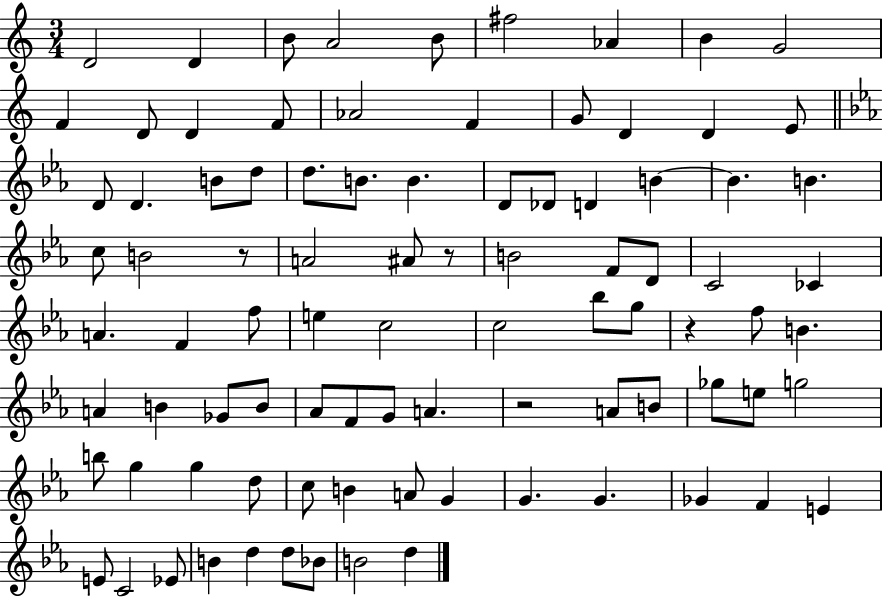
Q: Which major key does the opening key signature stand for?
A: C major